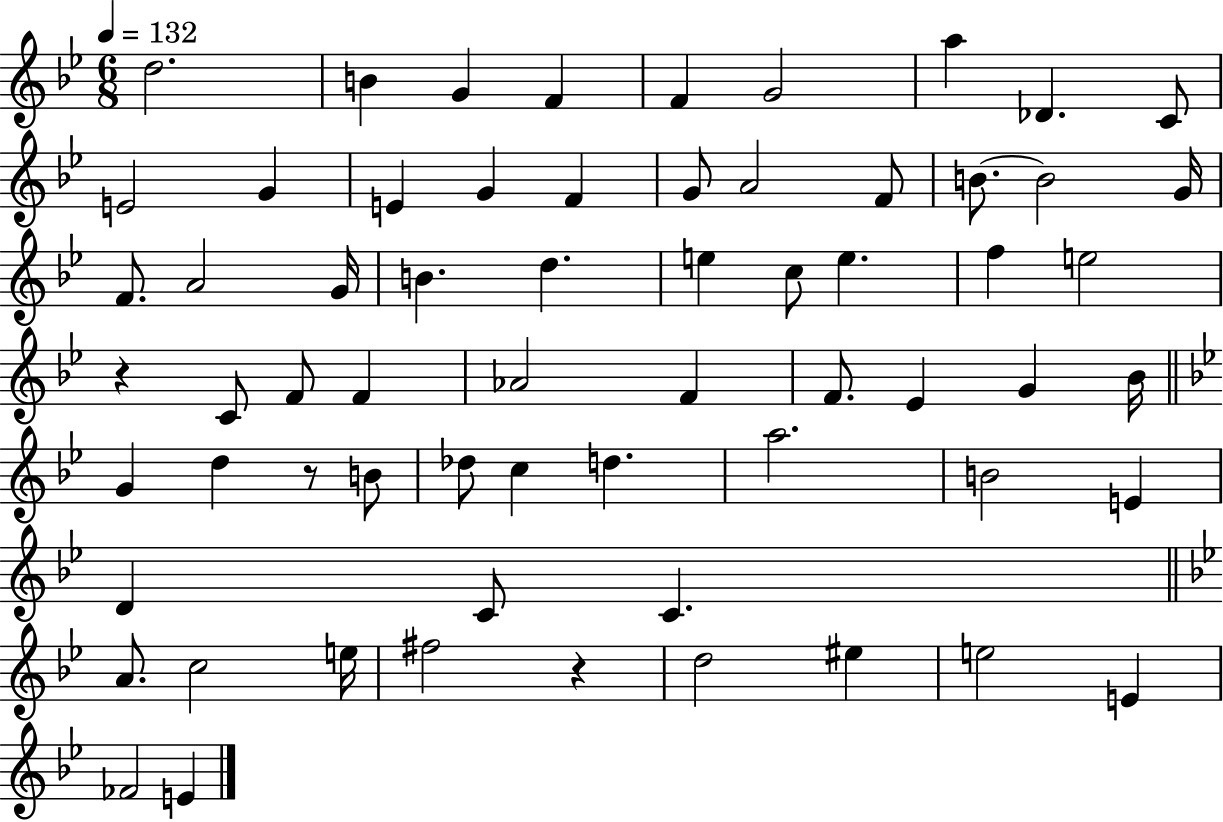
D5/h. B4/q G4/q F4/q F4/q G4/h A5/q Db4/q. C4/e E4/h G4/q E4/q G4/q F4/q G4/e A4/h F4/e B4/e. B4/h G4/s F4/e. A4/h G4/s B4/q. D5/q. E5/q C5/e E5/q. F5/q E5/h R/q C4/e F4/e F4/q Ab4/h F4/q F4/e. Eb4/q G4/q Bb4/s G4/q D5/q R/e B4/e Db5/e C5/q D5/q. A5/h. B4/h E4/q D4/q C4/e C4/q. A4/e. C5/h E5/s F#5/h R/q D5/h E#5/q E5/h E4/q Fb4/h E4/q